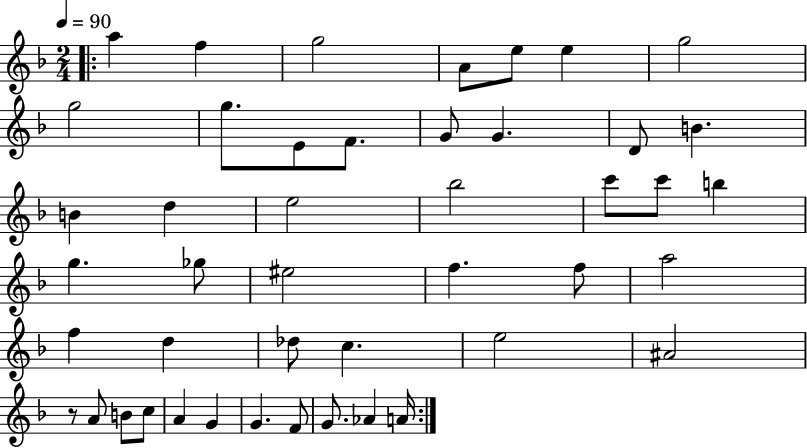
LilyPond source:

{
  \clef treble
  \numericTimeSignature
  \time 2/4
  \key f \major
  \tempo 4 = 90
  \repeat volta 2 { \bar ".|:" a''4 f''4 | g''2 | a'8 e''8 e''4 | g''2 | \break g''2 | g''8. e'8 f'8. | g'8 g'4. | d'8 b'4. | \break b'4 d''4 | e''2 | bes''2 | c'''8 c'''8 b''4 | \break g''4. ges''8 | eis''2 | f''4. f''8 | a''2 | \break f''4 d''4 | des''8 c''4. | e''2 | ais'2 | \break r8 a'8 b'8 c''8 | a'4 g'4 | g'4. f'8 | g'8. aes'4 a'16 | \break }
}